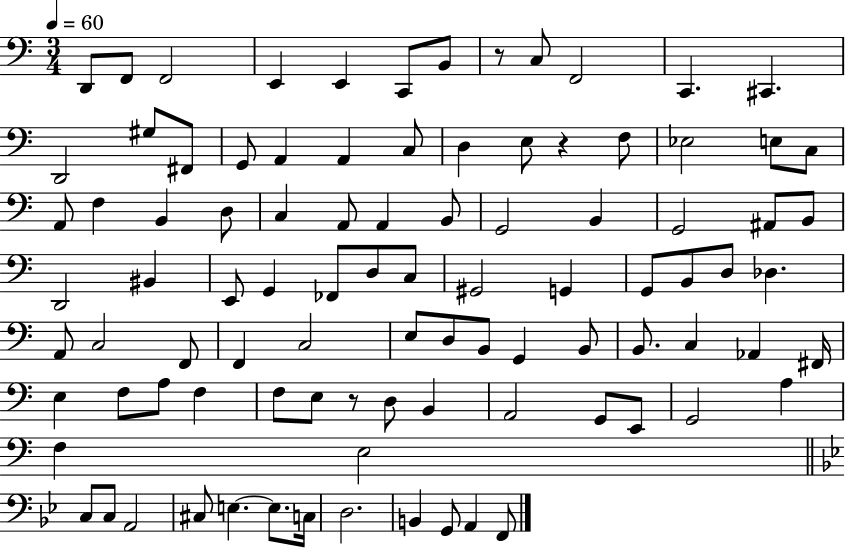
D2/e F2/e F2/h E2/q E2/q C2/e B2/e R/e C3/e F2/h C2/q. C#2/q. D2/h G#3/e F#2/e G2/e A2/q A2/q C3/e D3/q E3/e R/q F3/e Eb3/h E3/e C3/e A2/e F3/q B2/q D3/e C3/q A2/e A2/q B2/e G2/h B2/q G2/h A#2/e B2/e D2/h B#2/q E2/e G2/q Fb2/e D3/e C3/e G#2/h G2/q G2/e B2/e D3/e Db3/q. A2/e C3/h F2/e F2/q C3/h E3/e D3/e B2/e G2/q B2/e B2/e. C3/q Ab2/q F#2/s E3/q F3/e A3/e F3/q F3/e E3/e R/e D3/e B2/q A2/h G2/e E2/e G2/h A3/q F3/q E3/h C3/e C3/e A2/h C#3/e E3/q. E3/e. C3/s D3/h. B2/q G2/e A2/q F2/e